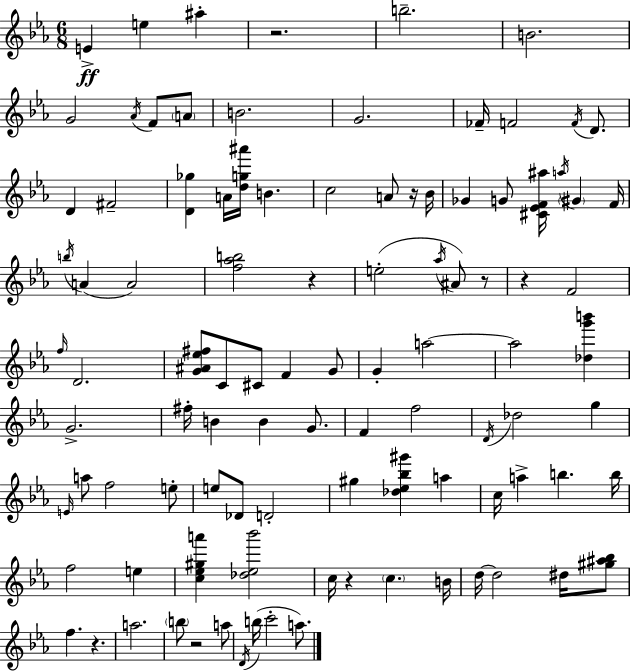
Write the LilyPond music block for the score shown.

{
  \clef treble
  \numericTimeSignature
  \time 6/8
  \key c \minor
  e'4->\ff e''4 ais''4-. | r2. | b''2.-- | b'2. | \break g'2 \acciaccatura { aes'16 } f'8 \parenthesize a'8 | b'2. | g'2. | fes'16-- f'2 \acciaccatura { f'16 } d'8. | \break d'4 fis'2-- | <d' ges''>4 a'16 <d'' g'' ais'''>16 b'4. | c''2 a'8 r16 bes'16 | ges'4 g'8 <cis' ees' f' ais''>16 \acciaccatura { a''16 } \parenthesize gis'4 f'16 | \break \acciaccatura { b''16 }( a'4 a'2) | <f'' aes'' b''>2 r4 | e''2-.( \acciaccatura { aes''16 } ais'8) r8 | r4 f'2 | \break \grace { f''16 } d'2. | <g' ais' ees'' fis''>8 c'8 cis'8 f'4 g'8 | g'4-. a''2~ | a''2 <des'' g''' b'''>4 | \break g'2.-> | fis''16-. b'4 b'4 g'8. | f'4 f''2 | \acciaccatura { d'16 } des''2 g''4 | \break \grace { e'16 } a''8 f''2 e''8-. | e''8 des'8 d'2-. | gis''4 <des'' ees'' bes'' gis'''>4 a''4 | c''16 a''4-> b''4. b''16 | \break f''2 e''4 | <c'' ees'' gis'' a'''>4 <des'' ees'' bes'''>2 | c''16 r4 \parenthesize c''4. b'16 | d''16~ d''2 dis''16 <gis'' ais'' bes''>8 | \break f''4. r4. | a''2. | \parenthesize b''8 r2 a''8 | \acciaccatura { d'16 }( b''16 c'''2-. a''8.) | \break \bar "|."
}